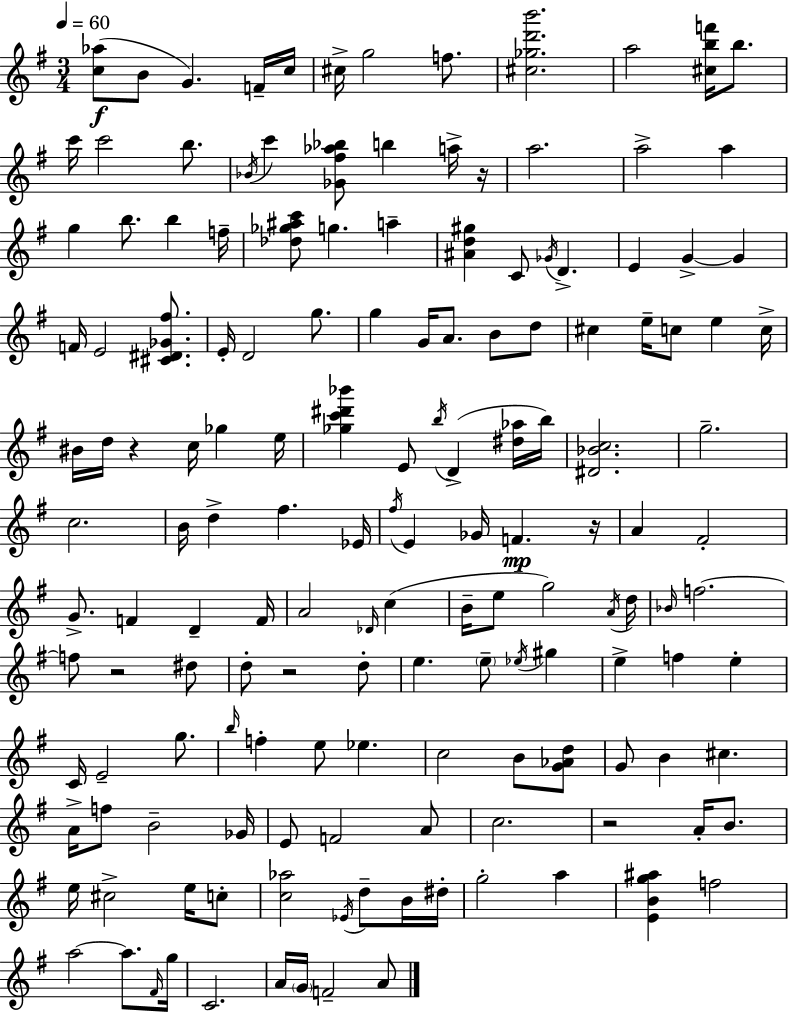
[C5,Ab5]/e B4/e G4/q. F4/s C5/s C#5/s G5/h F5/e. [C#5,Gb5,D6,B6]/h. A5/h [C#5,B5,F6]/s B5/e. C6/s C6/h B5/e. {Bb4/s} C6/q [Gb4,F#5,Ab5,Bb5]/e B5/q A5/s R/s A5/h. A5/h A5/q G5/q B5/e. B5/q F5/s [Db5,Gb5,A#5,C6]/e G5/q. A5/q [A#4,D5,G#5]/q C4/e {Gb4/s} D4/q. E4/q G4/q G4/q F4/s E4/h [C#4,D#4,Gb4,F#5]/e. E4/s D4/h G5/e. G5/q G4/s A4/e. B4/e D5/e C#5/q E5/s C5/e E5/q C5/s B#4/s D5/s R/q C5/s Gb5/q E5/s [Gb5,C6,D#6,Bb6]/q E4/e {B5/s} D4/q [D#5,Ab5]/s B5/s [D#4,Bb4,C5]/h. G5/h. C5/h. B4/s D5/q F#5/q. Eb4/s {F#5/s} E4/q Gb4/s F4/q. R/s A4/q F#4/h G4/e. F4/q D4/q F4/s A4/h {Db4/s} C5/q B4/s E5/e G5/h {A4/s} D5/s {Bb4/s} F5/h. F5/e R/h D#5/e D5/e R/h D5/e E5/q. E5/e {Eb5/s} G#5/q E5/q F5/q E5/q C4/s E4/h G5/e. {B5/s} F5/q E5/e Eb5/q. C5/h B4/e [G4,Ab4,D5]/e G4/e B4/q C#5/q. A4/s F5/e B4/h Gb4/s E4/e F4/h A4/e C5/h. R/h A4/s B4/e. E5/s C#5/h E5/s C5/e [C5,Ab5]/h {Eb4/s} D5/e B4/s D#5/s G5/h A5/q [E4,B4,G5,A#5]/q F5/h A5/h A5/e. {F#4/s} G5/s C4/h. A4/s G4/s F4/h A4/e